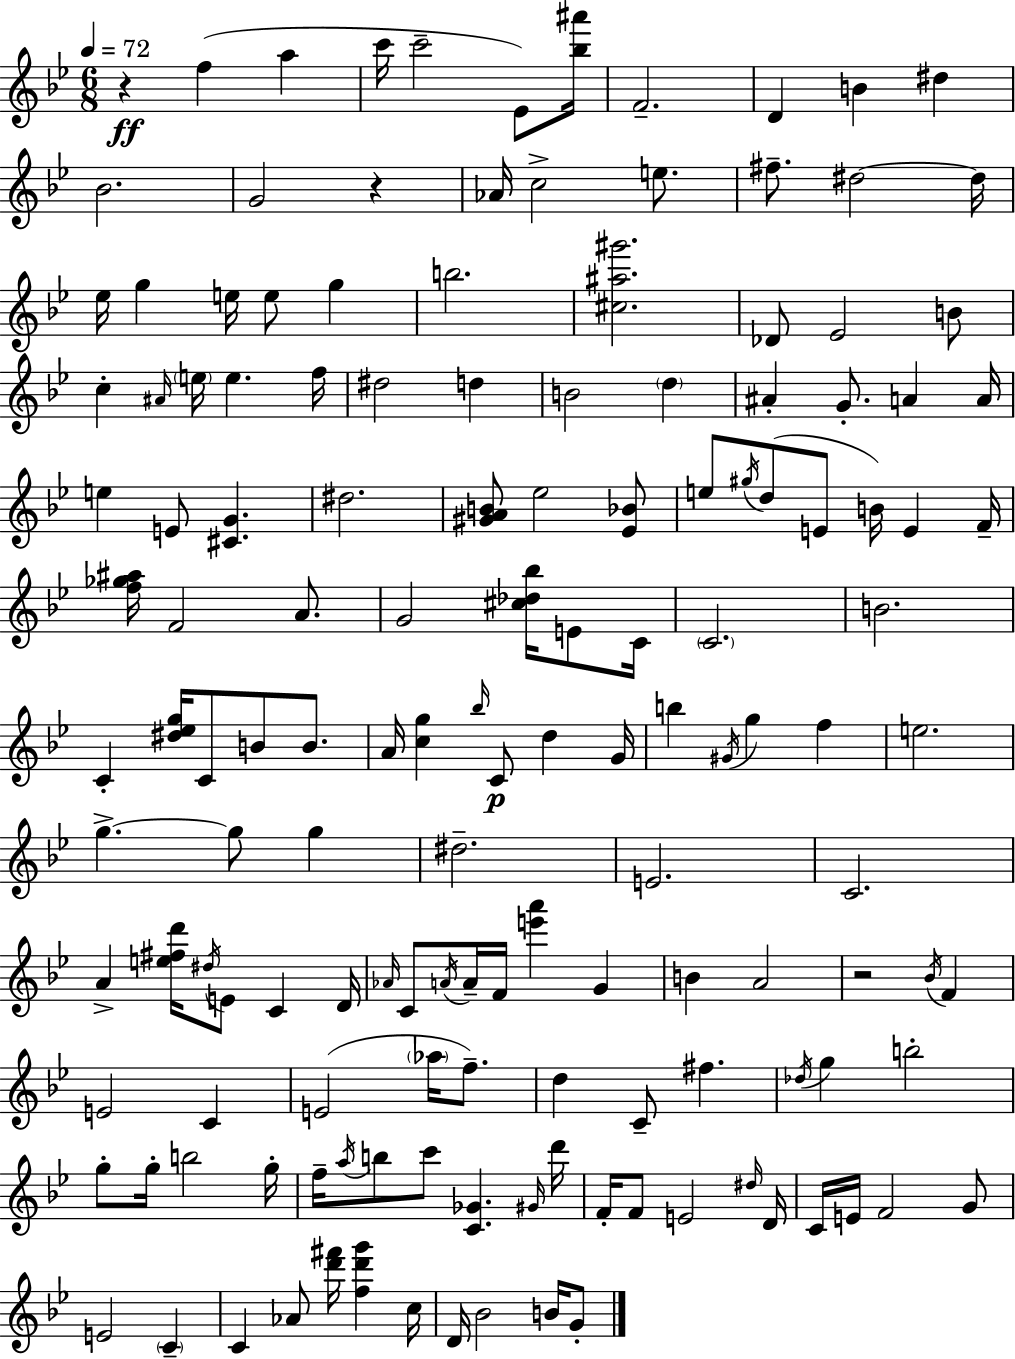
X:1
T:
M:6/8
L:1/8
Q:1/4=72
K:Gm
!ff!z2 (f2 a2 | c'/2 !tenuto!c'4 E) [b^a']/2 | !tenuto!F6 | D2 =B2 ^d2 |
B6 | G4 z2 | _A/2 !accent!c4 =e3/2 | !tenuto!^f3/2 ^d4- ^d/2 |
e/2 g2 =e/2 =e g2 | =b6 | [^c^a^g']6 | _D E4 =B |
.c2 {^A/2} =e/2 =e3 f/2 | ^d4 =d2 | =B4 d2 | .^A2 .G3/2 =A2 =A/2 |
=e2 =E [^CG]3 | ^d6 | [^GA=B] e4 [E_B] | =e {/^g/2} (d =E =B/2) =E2 !tenuto!F/2 |
[f_g^a]/2 F4 =A3/2 | G4 [^c_db]/2 =E =C/2 | C6 | =B6 |
.C2 [^deg]/2 C =B =B3/2 | A/2 [cg]2 {b/2} !p!C d2 G/2 | =b2 {/^G/2} =g2 f2 | =e6 |
!accent!g3- g g2 | !tenuto!^d6 | =E6 | C6 |
!accent!A2 [=e^fd']/2 {/^d/2} =E C2 =D/2 | {_A/2} C {/=A/2} !tenuto!=A/2 F/2 [=e'=a']2 G2 | =B2 A4 | z4 {/B/2} F2 |
=E4 C2 | (=E4 _a/2 !tenuto!f3/2) | d2 !tenuto!C ^f3 | {/_d/2} g2 .=b4 |
.g .g/2 =b4 .g/2 | !tenuto!f/2 {/a/2} =b c' [C_G]3 {^G/2} d'/2 | .F/2 F =E4 {^d/2} =D/2 | C/2 =E/2 F4 G |
=E4 !tenuto!C2 | C2 _A [d'^f']/2 [=fd'g']2 c/2 | D/2 B4 =B/2 .G |]